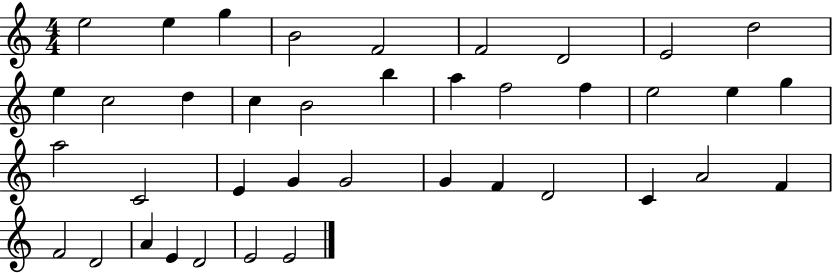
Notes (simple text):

E5/h E5/q G5/q B4/h F4/h F4/h D4/h E4/h D5/h E5/q C5/h D5/q C5/q B4/h B5/q A5/q F5/h F5/q E5/h E5/q G5/q A5/h C4/h E4/q G4/q G4/h G4/q F4/q D4/h C4/q A4/h F4/q F4/h D4/h A4/q E4/q D4/h E4/h E4/h